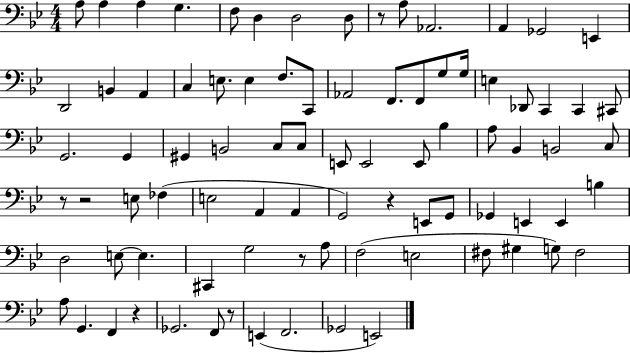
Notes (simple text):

A3/e A3/q A3/q G3/q. F3/e D3/q D3/h D3/e R/e A3/e Ab2/h. A2/q Gb2/h E2/q D2/h B2/q A2/q C3/q E3/e. E3/q F3/e. C2/e Ab2/h F2/e. F2/e G3/e G3/s E3/q Db2/e C2/q C2/q C#2/e G2/h. G2/q G#2/q B2/h C3/e C3/e E2/e E2/h E2/e Bb3/q A3/e Bb2/q B2/h C3/e R/e R/h E3/e Fb3/q E3/h A2/q A2/q G2/h R/q E2/e G2/e Gb2/q E2/q E2/q B3/q D3/h E3/e E3/q. C#2/q G3/h R/e A3/e F3/h E3/h F#3/e G#3/q G3/e F#3/h A3/e G2/q. F2/q R/q Gb2/h. F2/e R/e E2/q F2/h. Gb2/h E2/h